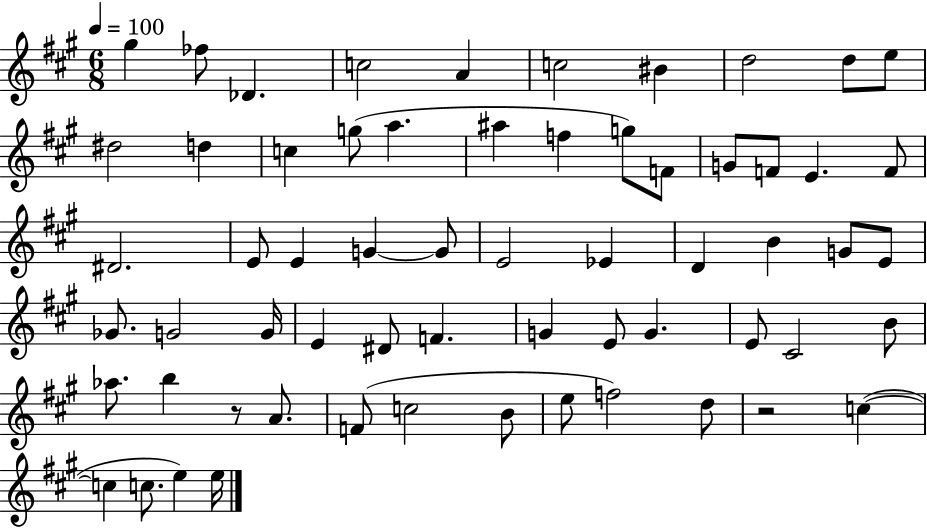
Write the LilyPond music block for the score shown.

{
  \clef treble
  \numericTimeSignature
  \time 6/8
  \key a \major
  \tempo 4 = 100
  gis''4 fes''8 des'4. | c''2 a'4 | c''2 bis'4 | d''2 d''8 e''8 | \break dis''2 d''4 | c''4 g''8( a''4. | ais''4 f''4 g''8) f'8 | g'8 f'8 e'4. f'8 | \break dis'2. | e'8 e'4 g'4~ g'8 | e'2 ees'4 | d'4 b'4 g'8 e'8 | \break ges'8. g'2 g'16 | e'4 dis'8 f'4. | g'4 e'8 g'4. | e'8 cis'2 b'8 | \break aes''8. b''4 r8 a'8. | f'8( c''2 b'8 | e''8 f''2) d''8 | r2 c''4~( | \break c''4 c''8. e''4) e''16 | \bar "|."
}